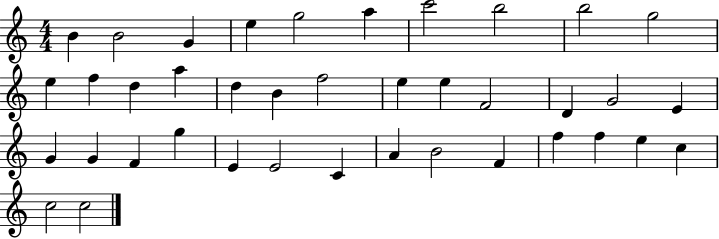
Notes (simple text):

B4/q B4/h G4/q E5/q G5/h A5/q C6/h B5/h B5/h G5/h E5/q F5/q D5/q A5/q D5/q B4/q F5/h E5/q E5/q F4/h D4/q G4/h E4/q G4/q G4/q F4/q G5/q E4/q E4/h C4/q A4/q B4/h F4/q F5/q F5/q E5/q C5/q C5/h C5/h